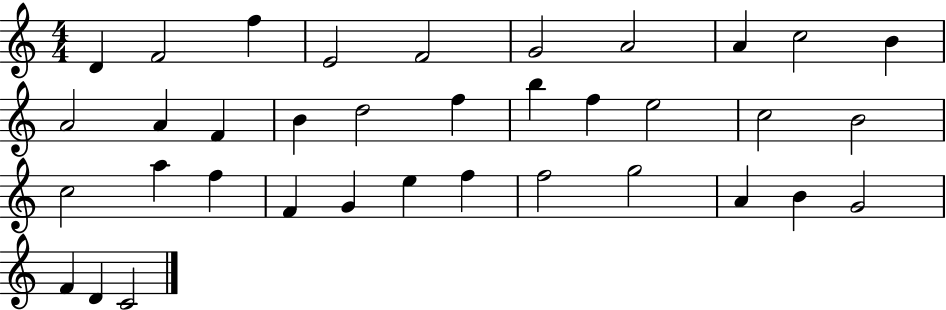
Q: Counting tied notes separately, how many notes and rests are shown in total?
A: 36